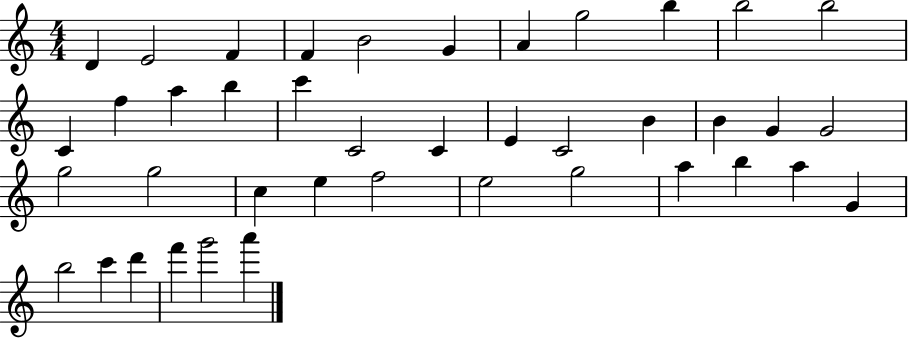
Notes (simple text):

D4/q E4/h F4/q F4/q B4/h G4/q A4/q G5/h B5/q B5/h B5/h C4/q F5/q A5/q B5/q C6/q C4/h C4/q E4/q C4/h B4/q B4/q G4/q G4/h G5/h G5/h C5/q E5/q F5/h E5/h G5/h A5/q B5/q A5/q G4/q B5/h C6/q D6/q F6/q G6/h A6/q